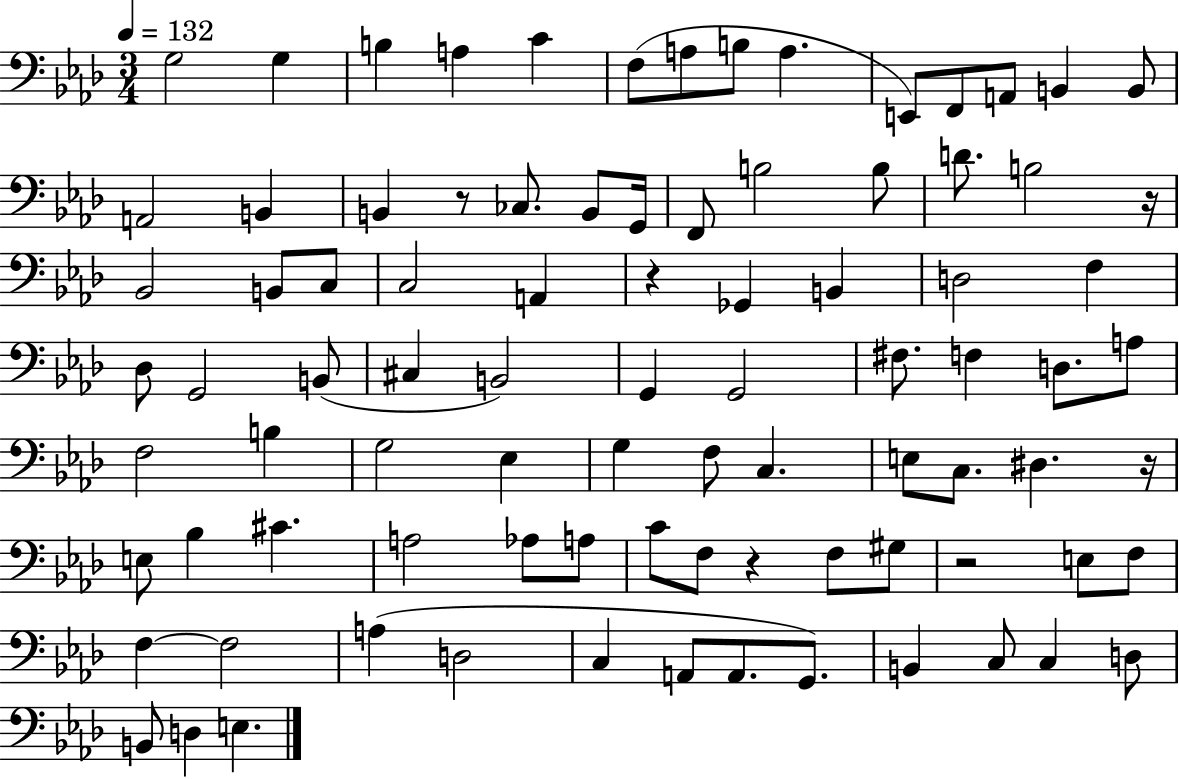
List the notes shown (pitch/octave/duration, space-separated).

G3/h G3/q B3/q A3/q C4/q F3/e A3/e B3/e A3/q. E2/e F2/e A2/e B2/q B2/e A2/h B2/q B2/q R/e Cb3/e. B2/e G2/s F2/e B3/h B3/e D4/e. B3/h R/s Bb2/h B2/e C3/e C3/h A2/q R/q Gb2/q B2/q D3/h F3/q Db3/e G2/h B2/e C#3/q B2/h G2/q G2/h F#3/e. F3/q D3/e. A3/e F3/h B3/q G3/h Eb3/q G3/q F3/e C3/q. E3/e C3/e. D#3/q. R/s E3/e Bb3/q C#4/q. A3/h Ab3/e A3/e C4/e F3/e R/q F3/e G#3/e R/h E3/e F3/e F3/q F3/h A3/q D3/h C3/q A2/e A2/e. G2/e. B2/q C3/e C3/q D3/e B2/e D3/q E3/q.